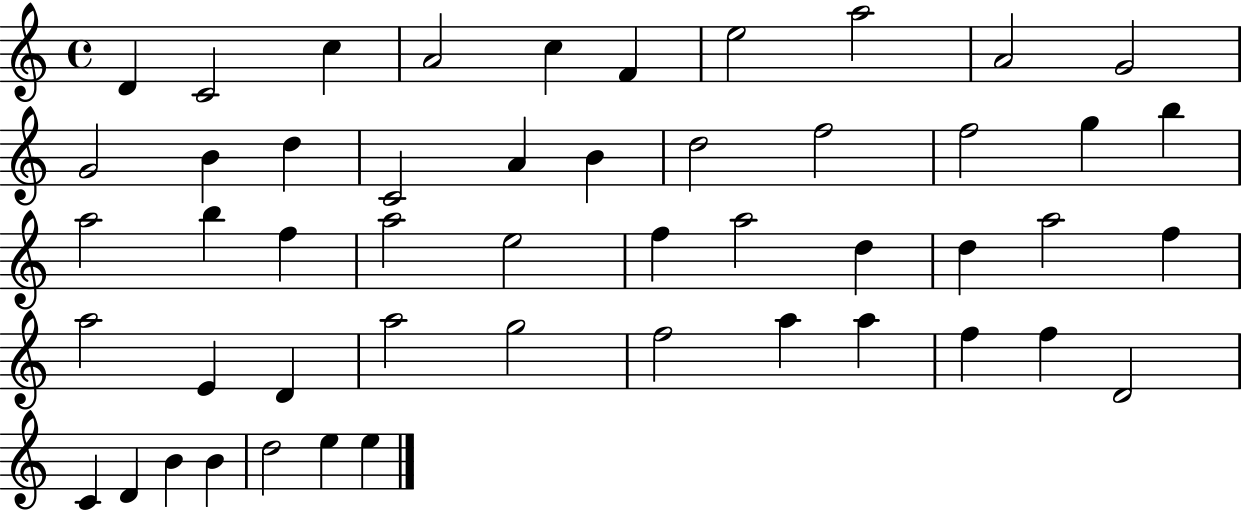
D4/q C4/h C5/q A4/h C5/q F4/q E5/h A5/h A4/h G4/h G4/h B4/q D5/q C4/h A4/q B4/q D5/h F5/h F5/h G5/q B5/q A5/h B5/q F5/q A5/h E5/h F5/q A5/h D5/q D5/q A5/h F5/q A5/h E4/q D4/q A5/h G5/h F5/h A5/q A5/q F5/q F5/q D4/h C4/q D4/q B4/q B4/q D5/h E5/q E5/q